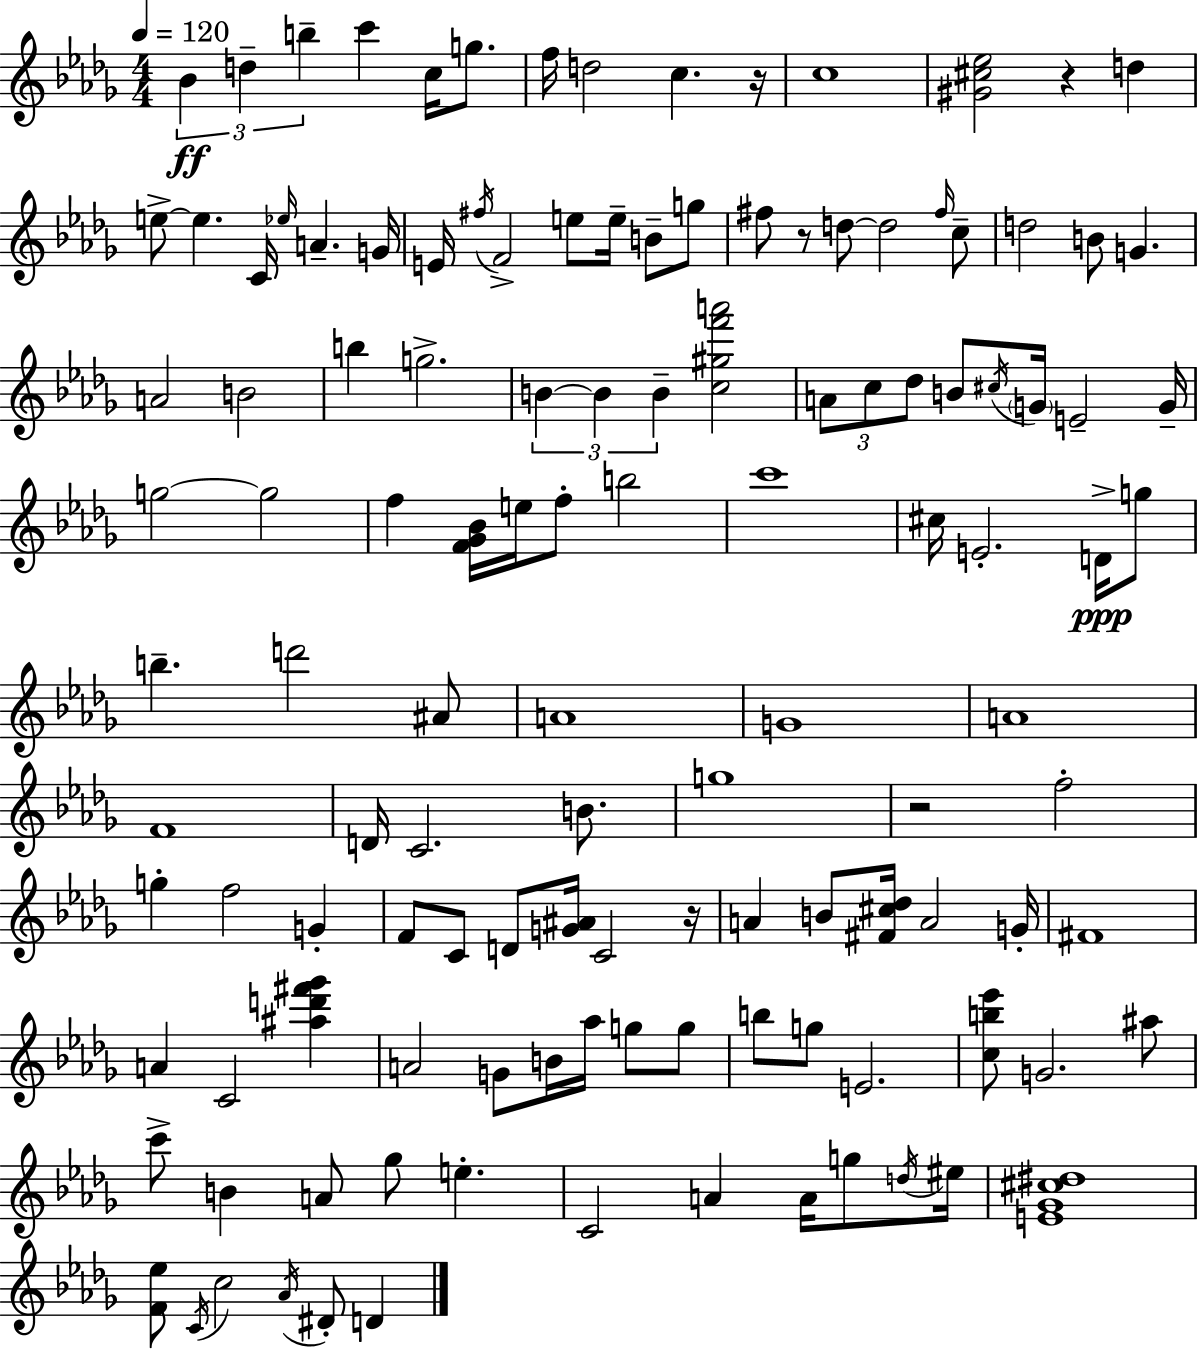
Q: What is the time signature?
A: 4/4